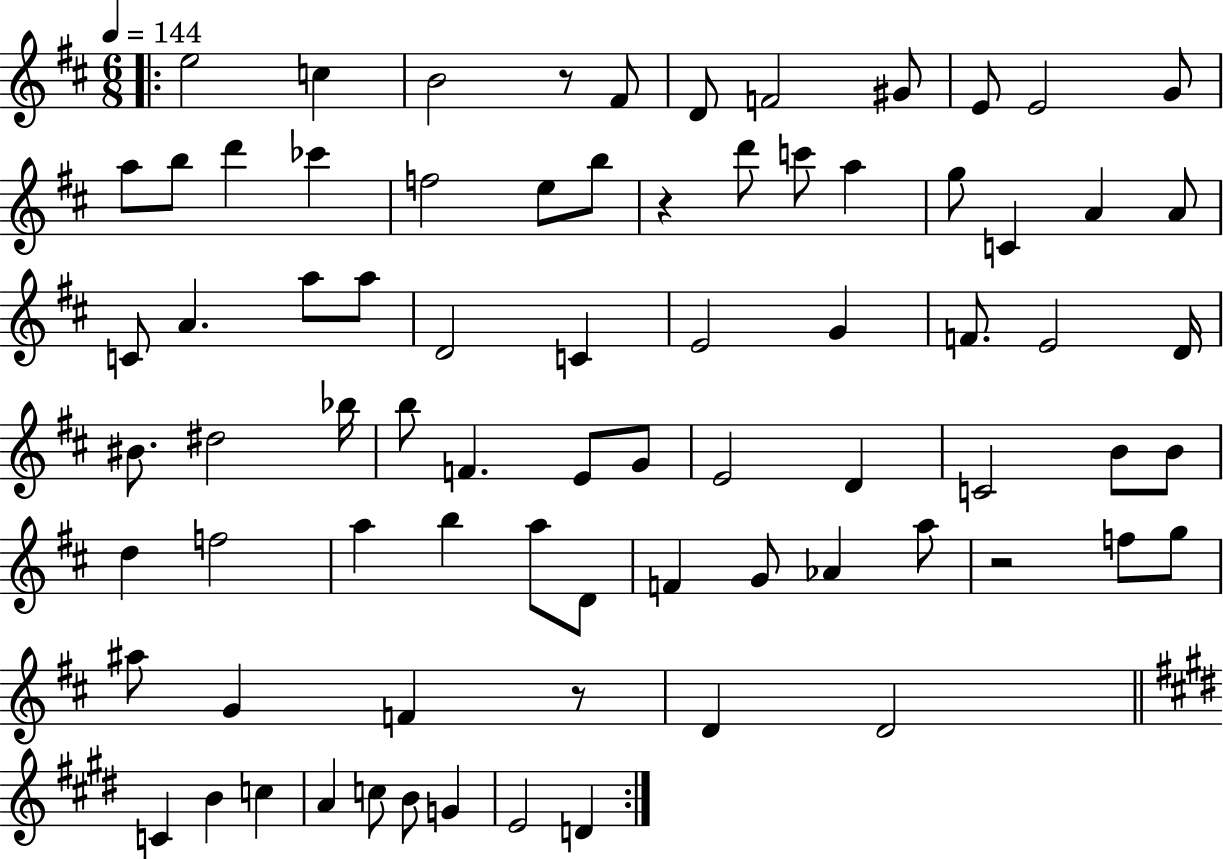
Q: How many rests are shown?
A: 4